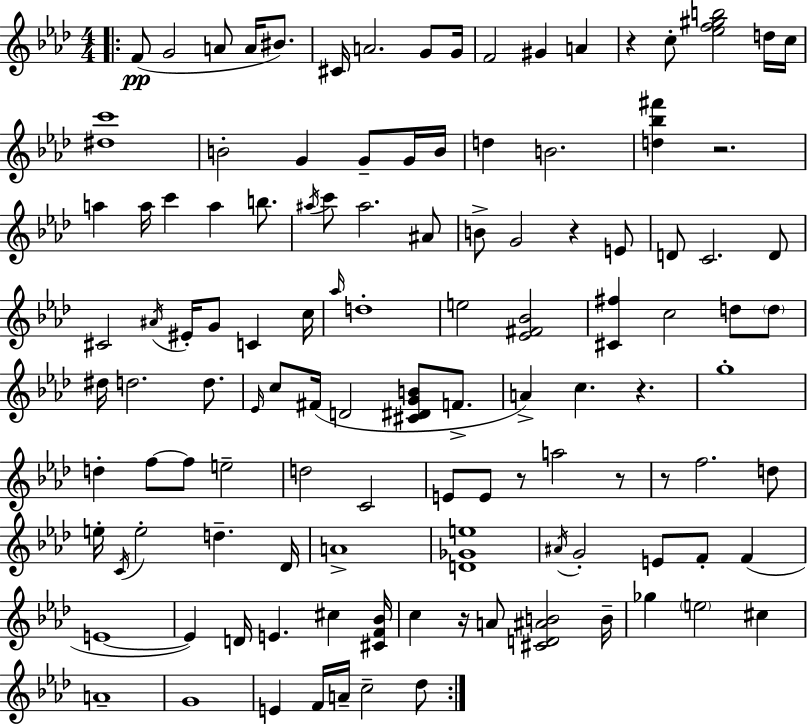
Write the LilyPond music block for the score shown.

{
  \clef treble
  \numericTimeSignature
  \time 4/4
  \key f \minor
  \repeat volta 2 { \bar ".|:" f'8(\pp g'2 a'8 a'16 bis'8.) | cis'16 a'2. g'8 g'16 | f'2 gis'4 a'4 | r4 c''8-. <ees'' f'' gis'' b''>2 d''16 c''16 | \break <dis'' c'''>1 | b'2-. g'4 g'8-- g'16 b'16 | d''4 b'2. | <d'' bes'' fis'''>4 r2. | \break a''4 a''16 c'''4 a''4 b''8. | \acciaccatura { ais''16 } c'''8 ais''2. ais'8 | b'8-> g'2 r4 e'8 | d'8 c'2. d'8 | \break cis'2 \acciaccatura { ais'16 } eis'16-. g'8 c'4 c''16 | \grace { aes''16 } d''1-. | e''2 <ees' fis' bes'>2 | <cis' fis''>4 c''2 d''8 \parenthesize d''8 | \break dis''16 d''2. d''8. | \grace { ees'16 } c''8 fis'16( d'2 <cis' dis' g' b'>8 f'8.-> | a'4->) c''4. r4. | g''1-. | \break d''4-. f''8~ f''8 e''2-- | d''2 c'2 | e'8 e'8 r8 a''2 r8 | r8 f''2. d''8 | \break e''16-. \acciaccatura { c'16 } e''2-. d''4.-- des'16 | a'1-> | <d' ges' e''>1 | \acciaccatura { ais'16 } g'2-. e'8 f'8-. f'4( | \break e'1~ | e'4) d'16 e'4. cis''4 <cis' f' bes'>16 | c''4 r16 a'8 <cis' d' ais' b'>2 b'16-- | ges''4 \parenthesize e''2 cis''4 | \break a'1-- | g'1 | e'4 f'16 a'16-- c''2-- des''8 | }
}